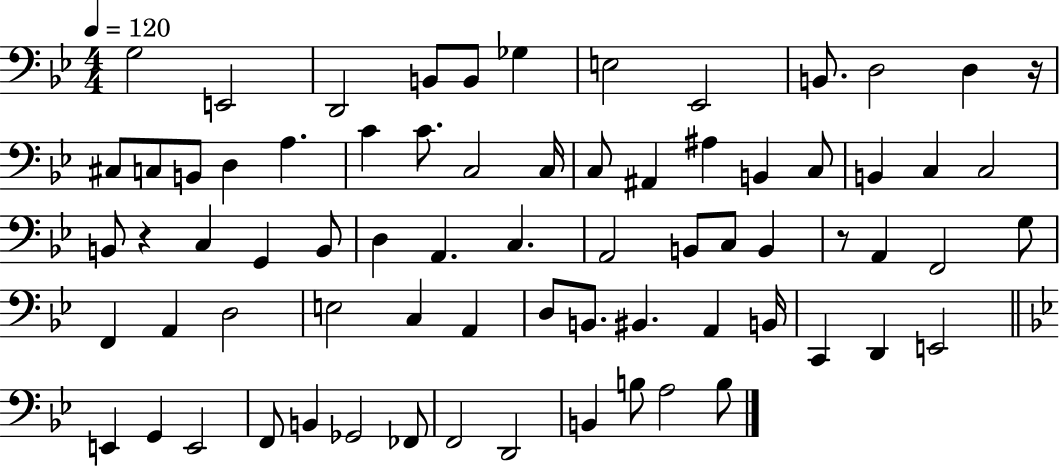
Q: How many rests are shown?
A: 3